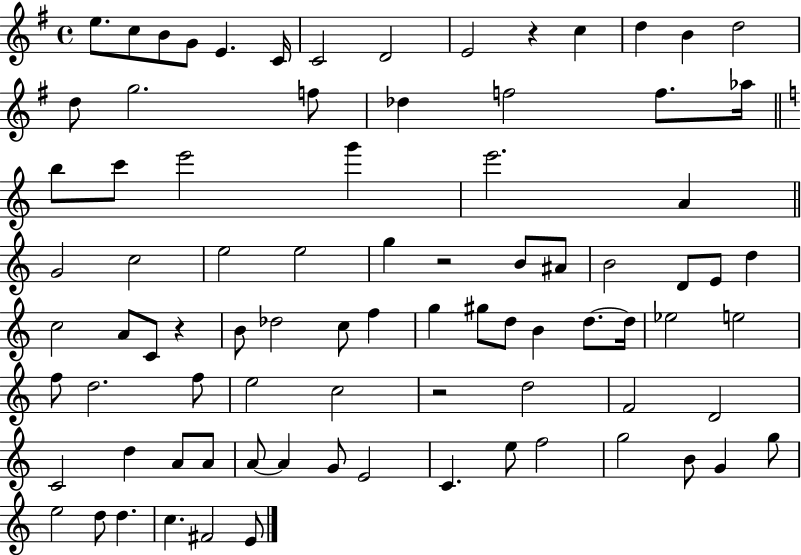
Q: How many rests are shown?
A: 4